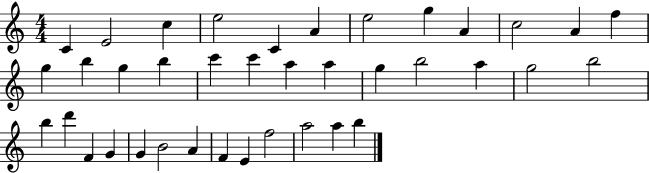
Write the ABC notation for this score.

X:1
T:
M:4/4
L:1/8
K:C
C2 E4 c2 | e4 C2 A2 | e4 g2 A2 | c4 A2 f2 |
g2 b2 g2 b2 | c'2 c'2 a2 a2 | g2 b4 a2 | g4 b4 |
b2 d'2 F2 G2 | G2 B4 A2 | F2 E2 f4 | a4 a2 b2 |]